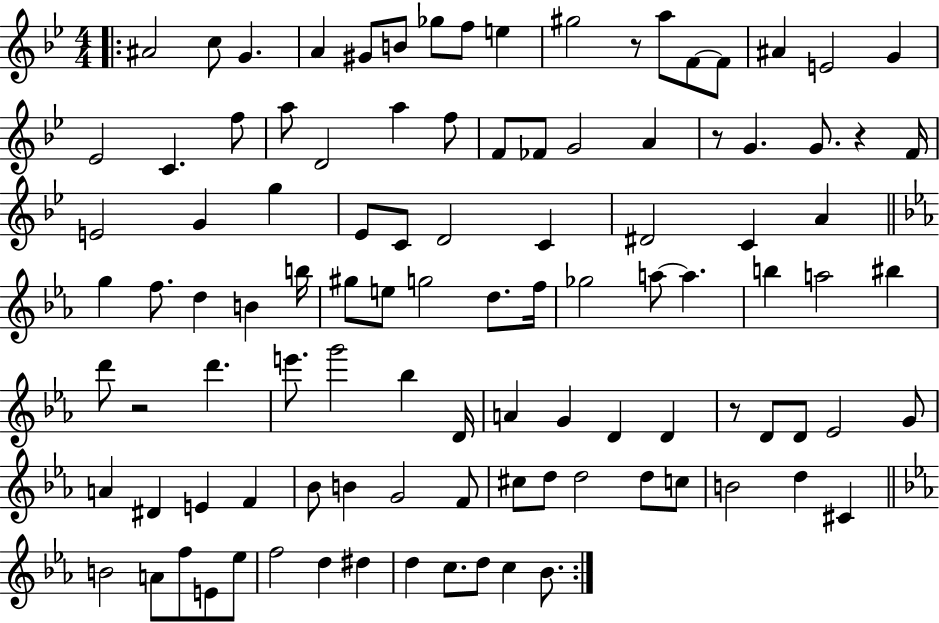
A#4/h C5/e G4/q. A4/q G#4/e B4/e Gb5/e F5/e E5/q G#5/h R/e A5/e F4/e F4/e A#4/q E4/h G4/q Eb4/h C4/q. F5/e A5/e D4/h A5/q F5/e F4/e Fb4/e G4/h A4/q R/e G4/q. G4/e. R/q F4/s E4/h G4/q G5/q Eb4/e C4/e D4/h C4/q D#4/h C4/q A4/q G5/q F5/e. D5/q B4/q B5/s G#5/e E5/e G5/h D5/e. F5/s Gb5/h A5/e A5/q. B5/q A5/h B#5/q D6/e R/h D6/q. E6/e. G6/h Bb5/q D4/s A4/q G4/q D4/q D4/q R/e D4/e D4/e Eb4/h G4/e A4/q D#4/q E4/q F4/q Bb4/e B4/q G4/h F4/e C#5/e D5/e D5/h D5/e C5/e B4/h D5/q C#4/q B4/h A4/e F5/e E4/e Eb5/e F5/h D5/q D#5/q D5/q C5/e. D5/e C5/q Bb4/e.